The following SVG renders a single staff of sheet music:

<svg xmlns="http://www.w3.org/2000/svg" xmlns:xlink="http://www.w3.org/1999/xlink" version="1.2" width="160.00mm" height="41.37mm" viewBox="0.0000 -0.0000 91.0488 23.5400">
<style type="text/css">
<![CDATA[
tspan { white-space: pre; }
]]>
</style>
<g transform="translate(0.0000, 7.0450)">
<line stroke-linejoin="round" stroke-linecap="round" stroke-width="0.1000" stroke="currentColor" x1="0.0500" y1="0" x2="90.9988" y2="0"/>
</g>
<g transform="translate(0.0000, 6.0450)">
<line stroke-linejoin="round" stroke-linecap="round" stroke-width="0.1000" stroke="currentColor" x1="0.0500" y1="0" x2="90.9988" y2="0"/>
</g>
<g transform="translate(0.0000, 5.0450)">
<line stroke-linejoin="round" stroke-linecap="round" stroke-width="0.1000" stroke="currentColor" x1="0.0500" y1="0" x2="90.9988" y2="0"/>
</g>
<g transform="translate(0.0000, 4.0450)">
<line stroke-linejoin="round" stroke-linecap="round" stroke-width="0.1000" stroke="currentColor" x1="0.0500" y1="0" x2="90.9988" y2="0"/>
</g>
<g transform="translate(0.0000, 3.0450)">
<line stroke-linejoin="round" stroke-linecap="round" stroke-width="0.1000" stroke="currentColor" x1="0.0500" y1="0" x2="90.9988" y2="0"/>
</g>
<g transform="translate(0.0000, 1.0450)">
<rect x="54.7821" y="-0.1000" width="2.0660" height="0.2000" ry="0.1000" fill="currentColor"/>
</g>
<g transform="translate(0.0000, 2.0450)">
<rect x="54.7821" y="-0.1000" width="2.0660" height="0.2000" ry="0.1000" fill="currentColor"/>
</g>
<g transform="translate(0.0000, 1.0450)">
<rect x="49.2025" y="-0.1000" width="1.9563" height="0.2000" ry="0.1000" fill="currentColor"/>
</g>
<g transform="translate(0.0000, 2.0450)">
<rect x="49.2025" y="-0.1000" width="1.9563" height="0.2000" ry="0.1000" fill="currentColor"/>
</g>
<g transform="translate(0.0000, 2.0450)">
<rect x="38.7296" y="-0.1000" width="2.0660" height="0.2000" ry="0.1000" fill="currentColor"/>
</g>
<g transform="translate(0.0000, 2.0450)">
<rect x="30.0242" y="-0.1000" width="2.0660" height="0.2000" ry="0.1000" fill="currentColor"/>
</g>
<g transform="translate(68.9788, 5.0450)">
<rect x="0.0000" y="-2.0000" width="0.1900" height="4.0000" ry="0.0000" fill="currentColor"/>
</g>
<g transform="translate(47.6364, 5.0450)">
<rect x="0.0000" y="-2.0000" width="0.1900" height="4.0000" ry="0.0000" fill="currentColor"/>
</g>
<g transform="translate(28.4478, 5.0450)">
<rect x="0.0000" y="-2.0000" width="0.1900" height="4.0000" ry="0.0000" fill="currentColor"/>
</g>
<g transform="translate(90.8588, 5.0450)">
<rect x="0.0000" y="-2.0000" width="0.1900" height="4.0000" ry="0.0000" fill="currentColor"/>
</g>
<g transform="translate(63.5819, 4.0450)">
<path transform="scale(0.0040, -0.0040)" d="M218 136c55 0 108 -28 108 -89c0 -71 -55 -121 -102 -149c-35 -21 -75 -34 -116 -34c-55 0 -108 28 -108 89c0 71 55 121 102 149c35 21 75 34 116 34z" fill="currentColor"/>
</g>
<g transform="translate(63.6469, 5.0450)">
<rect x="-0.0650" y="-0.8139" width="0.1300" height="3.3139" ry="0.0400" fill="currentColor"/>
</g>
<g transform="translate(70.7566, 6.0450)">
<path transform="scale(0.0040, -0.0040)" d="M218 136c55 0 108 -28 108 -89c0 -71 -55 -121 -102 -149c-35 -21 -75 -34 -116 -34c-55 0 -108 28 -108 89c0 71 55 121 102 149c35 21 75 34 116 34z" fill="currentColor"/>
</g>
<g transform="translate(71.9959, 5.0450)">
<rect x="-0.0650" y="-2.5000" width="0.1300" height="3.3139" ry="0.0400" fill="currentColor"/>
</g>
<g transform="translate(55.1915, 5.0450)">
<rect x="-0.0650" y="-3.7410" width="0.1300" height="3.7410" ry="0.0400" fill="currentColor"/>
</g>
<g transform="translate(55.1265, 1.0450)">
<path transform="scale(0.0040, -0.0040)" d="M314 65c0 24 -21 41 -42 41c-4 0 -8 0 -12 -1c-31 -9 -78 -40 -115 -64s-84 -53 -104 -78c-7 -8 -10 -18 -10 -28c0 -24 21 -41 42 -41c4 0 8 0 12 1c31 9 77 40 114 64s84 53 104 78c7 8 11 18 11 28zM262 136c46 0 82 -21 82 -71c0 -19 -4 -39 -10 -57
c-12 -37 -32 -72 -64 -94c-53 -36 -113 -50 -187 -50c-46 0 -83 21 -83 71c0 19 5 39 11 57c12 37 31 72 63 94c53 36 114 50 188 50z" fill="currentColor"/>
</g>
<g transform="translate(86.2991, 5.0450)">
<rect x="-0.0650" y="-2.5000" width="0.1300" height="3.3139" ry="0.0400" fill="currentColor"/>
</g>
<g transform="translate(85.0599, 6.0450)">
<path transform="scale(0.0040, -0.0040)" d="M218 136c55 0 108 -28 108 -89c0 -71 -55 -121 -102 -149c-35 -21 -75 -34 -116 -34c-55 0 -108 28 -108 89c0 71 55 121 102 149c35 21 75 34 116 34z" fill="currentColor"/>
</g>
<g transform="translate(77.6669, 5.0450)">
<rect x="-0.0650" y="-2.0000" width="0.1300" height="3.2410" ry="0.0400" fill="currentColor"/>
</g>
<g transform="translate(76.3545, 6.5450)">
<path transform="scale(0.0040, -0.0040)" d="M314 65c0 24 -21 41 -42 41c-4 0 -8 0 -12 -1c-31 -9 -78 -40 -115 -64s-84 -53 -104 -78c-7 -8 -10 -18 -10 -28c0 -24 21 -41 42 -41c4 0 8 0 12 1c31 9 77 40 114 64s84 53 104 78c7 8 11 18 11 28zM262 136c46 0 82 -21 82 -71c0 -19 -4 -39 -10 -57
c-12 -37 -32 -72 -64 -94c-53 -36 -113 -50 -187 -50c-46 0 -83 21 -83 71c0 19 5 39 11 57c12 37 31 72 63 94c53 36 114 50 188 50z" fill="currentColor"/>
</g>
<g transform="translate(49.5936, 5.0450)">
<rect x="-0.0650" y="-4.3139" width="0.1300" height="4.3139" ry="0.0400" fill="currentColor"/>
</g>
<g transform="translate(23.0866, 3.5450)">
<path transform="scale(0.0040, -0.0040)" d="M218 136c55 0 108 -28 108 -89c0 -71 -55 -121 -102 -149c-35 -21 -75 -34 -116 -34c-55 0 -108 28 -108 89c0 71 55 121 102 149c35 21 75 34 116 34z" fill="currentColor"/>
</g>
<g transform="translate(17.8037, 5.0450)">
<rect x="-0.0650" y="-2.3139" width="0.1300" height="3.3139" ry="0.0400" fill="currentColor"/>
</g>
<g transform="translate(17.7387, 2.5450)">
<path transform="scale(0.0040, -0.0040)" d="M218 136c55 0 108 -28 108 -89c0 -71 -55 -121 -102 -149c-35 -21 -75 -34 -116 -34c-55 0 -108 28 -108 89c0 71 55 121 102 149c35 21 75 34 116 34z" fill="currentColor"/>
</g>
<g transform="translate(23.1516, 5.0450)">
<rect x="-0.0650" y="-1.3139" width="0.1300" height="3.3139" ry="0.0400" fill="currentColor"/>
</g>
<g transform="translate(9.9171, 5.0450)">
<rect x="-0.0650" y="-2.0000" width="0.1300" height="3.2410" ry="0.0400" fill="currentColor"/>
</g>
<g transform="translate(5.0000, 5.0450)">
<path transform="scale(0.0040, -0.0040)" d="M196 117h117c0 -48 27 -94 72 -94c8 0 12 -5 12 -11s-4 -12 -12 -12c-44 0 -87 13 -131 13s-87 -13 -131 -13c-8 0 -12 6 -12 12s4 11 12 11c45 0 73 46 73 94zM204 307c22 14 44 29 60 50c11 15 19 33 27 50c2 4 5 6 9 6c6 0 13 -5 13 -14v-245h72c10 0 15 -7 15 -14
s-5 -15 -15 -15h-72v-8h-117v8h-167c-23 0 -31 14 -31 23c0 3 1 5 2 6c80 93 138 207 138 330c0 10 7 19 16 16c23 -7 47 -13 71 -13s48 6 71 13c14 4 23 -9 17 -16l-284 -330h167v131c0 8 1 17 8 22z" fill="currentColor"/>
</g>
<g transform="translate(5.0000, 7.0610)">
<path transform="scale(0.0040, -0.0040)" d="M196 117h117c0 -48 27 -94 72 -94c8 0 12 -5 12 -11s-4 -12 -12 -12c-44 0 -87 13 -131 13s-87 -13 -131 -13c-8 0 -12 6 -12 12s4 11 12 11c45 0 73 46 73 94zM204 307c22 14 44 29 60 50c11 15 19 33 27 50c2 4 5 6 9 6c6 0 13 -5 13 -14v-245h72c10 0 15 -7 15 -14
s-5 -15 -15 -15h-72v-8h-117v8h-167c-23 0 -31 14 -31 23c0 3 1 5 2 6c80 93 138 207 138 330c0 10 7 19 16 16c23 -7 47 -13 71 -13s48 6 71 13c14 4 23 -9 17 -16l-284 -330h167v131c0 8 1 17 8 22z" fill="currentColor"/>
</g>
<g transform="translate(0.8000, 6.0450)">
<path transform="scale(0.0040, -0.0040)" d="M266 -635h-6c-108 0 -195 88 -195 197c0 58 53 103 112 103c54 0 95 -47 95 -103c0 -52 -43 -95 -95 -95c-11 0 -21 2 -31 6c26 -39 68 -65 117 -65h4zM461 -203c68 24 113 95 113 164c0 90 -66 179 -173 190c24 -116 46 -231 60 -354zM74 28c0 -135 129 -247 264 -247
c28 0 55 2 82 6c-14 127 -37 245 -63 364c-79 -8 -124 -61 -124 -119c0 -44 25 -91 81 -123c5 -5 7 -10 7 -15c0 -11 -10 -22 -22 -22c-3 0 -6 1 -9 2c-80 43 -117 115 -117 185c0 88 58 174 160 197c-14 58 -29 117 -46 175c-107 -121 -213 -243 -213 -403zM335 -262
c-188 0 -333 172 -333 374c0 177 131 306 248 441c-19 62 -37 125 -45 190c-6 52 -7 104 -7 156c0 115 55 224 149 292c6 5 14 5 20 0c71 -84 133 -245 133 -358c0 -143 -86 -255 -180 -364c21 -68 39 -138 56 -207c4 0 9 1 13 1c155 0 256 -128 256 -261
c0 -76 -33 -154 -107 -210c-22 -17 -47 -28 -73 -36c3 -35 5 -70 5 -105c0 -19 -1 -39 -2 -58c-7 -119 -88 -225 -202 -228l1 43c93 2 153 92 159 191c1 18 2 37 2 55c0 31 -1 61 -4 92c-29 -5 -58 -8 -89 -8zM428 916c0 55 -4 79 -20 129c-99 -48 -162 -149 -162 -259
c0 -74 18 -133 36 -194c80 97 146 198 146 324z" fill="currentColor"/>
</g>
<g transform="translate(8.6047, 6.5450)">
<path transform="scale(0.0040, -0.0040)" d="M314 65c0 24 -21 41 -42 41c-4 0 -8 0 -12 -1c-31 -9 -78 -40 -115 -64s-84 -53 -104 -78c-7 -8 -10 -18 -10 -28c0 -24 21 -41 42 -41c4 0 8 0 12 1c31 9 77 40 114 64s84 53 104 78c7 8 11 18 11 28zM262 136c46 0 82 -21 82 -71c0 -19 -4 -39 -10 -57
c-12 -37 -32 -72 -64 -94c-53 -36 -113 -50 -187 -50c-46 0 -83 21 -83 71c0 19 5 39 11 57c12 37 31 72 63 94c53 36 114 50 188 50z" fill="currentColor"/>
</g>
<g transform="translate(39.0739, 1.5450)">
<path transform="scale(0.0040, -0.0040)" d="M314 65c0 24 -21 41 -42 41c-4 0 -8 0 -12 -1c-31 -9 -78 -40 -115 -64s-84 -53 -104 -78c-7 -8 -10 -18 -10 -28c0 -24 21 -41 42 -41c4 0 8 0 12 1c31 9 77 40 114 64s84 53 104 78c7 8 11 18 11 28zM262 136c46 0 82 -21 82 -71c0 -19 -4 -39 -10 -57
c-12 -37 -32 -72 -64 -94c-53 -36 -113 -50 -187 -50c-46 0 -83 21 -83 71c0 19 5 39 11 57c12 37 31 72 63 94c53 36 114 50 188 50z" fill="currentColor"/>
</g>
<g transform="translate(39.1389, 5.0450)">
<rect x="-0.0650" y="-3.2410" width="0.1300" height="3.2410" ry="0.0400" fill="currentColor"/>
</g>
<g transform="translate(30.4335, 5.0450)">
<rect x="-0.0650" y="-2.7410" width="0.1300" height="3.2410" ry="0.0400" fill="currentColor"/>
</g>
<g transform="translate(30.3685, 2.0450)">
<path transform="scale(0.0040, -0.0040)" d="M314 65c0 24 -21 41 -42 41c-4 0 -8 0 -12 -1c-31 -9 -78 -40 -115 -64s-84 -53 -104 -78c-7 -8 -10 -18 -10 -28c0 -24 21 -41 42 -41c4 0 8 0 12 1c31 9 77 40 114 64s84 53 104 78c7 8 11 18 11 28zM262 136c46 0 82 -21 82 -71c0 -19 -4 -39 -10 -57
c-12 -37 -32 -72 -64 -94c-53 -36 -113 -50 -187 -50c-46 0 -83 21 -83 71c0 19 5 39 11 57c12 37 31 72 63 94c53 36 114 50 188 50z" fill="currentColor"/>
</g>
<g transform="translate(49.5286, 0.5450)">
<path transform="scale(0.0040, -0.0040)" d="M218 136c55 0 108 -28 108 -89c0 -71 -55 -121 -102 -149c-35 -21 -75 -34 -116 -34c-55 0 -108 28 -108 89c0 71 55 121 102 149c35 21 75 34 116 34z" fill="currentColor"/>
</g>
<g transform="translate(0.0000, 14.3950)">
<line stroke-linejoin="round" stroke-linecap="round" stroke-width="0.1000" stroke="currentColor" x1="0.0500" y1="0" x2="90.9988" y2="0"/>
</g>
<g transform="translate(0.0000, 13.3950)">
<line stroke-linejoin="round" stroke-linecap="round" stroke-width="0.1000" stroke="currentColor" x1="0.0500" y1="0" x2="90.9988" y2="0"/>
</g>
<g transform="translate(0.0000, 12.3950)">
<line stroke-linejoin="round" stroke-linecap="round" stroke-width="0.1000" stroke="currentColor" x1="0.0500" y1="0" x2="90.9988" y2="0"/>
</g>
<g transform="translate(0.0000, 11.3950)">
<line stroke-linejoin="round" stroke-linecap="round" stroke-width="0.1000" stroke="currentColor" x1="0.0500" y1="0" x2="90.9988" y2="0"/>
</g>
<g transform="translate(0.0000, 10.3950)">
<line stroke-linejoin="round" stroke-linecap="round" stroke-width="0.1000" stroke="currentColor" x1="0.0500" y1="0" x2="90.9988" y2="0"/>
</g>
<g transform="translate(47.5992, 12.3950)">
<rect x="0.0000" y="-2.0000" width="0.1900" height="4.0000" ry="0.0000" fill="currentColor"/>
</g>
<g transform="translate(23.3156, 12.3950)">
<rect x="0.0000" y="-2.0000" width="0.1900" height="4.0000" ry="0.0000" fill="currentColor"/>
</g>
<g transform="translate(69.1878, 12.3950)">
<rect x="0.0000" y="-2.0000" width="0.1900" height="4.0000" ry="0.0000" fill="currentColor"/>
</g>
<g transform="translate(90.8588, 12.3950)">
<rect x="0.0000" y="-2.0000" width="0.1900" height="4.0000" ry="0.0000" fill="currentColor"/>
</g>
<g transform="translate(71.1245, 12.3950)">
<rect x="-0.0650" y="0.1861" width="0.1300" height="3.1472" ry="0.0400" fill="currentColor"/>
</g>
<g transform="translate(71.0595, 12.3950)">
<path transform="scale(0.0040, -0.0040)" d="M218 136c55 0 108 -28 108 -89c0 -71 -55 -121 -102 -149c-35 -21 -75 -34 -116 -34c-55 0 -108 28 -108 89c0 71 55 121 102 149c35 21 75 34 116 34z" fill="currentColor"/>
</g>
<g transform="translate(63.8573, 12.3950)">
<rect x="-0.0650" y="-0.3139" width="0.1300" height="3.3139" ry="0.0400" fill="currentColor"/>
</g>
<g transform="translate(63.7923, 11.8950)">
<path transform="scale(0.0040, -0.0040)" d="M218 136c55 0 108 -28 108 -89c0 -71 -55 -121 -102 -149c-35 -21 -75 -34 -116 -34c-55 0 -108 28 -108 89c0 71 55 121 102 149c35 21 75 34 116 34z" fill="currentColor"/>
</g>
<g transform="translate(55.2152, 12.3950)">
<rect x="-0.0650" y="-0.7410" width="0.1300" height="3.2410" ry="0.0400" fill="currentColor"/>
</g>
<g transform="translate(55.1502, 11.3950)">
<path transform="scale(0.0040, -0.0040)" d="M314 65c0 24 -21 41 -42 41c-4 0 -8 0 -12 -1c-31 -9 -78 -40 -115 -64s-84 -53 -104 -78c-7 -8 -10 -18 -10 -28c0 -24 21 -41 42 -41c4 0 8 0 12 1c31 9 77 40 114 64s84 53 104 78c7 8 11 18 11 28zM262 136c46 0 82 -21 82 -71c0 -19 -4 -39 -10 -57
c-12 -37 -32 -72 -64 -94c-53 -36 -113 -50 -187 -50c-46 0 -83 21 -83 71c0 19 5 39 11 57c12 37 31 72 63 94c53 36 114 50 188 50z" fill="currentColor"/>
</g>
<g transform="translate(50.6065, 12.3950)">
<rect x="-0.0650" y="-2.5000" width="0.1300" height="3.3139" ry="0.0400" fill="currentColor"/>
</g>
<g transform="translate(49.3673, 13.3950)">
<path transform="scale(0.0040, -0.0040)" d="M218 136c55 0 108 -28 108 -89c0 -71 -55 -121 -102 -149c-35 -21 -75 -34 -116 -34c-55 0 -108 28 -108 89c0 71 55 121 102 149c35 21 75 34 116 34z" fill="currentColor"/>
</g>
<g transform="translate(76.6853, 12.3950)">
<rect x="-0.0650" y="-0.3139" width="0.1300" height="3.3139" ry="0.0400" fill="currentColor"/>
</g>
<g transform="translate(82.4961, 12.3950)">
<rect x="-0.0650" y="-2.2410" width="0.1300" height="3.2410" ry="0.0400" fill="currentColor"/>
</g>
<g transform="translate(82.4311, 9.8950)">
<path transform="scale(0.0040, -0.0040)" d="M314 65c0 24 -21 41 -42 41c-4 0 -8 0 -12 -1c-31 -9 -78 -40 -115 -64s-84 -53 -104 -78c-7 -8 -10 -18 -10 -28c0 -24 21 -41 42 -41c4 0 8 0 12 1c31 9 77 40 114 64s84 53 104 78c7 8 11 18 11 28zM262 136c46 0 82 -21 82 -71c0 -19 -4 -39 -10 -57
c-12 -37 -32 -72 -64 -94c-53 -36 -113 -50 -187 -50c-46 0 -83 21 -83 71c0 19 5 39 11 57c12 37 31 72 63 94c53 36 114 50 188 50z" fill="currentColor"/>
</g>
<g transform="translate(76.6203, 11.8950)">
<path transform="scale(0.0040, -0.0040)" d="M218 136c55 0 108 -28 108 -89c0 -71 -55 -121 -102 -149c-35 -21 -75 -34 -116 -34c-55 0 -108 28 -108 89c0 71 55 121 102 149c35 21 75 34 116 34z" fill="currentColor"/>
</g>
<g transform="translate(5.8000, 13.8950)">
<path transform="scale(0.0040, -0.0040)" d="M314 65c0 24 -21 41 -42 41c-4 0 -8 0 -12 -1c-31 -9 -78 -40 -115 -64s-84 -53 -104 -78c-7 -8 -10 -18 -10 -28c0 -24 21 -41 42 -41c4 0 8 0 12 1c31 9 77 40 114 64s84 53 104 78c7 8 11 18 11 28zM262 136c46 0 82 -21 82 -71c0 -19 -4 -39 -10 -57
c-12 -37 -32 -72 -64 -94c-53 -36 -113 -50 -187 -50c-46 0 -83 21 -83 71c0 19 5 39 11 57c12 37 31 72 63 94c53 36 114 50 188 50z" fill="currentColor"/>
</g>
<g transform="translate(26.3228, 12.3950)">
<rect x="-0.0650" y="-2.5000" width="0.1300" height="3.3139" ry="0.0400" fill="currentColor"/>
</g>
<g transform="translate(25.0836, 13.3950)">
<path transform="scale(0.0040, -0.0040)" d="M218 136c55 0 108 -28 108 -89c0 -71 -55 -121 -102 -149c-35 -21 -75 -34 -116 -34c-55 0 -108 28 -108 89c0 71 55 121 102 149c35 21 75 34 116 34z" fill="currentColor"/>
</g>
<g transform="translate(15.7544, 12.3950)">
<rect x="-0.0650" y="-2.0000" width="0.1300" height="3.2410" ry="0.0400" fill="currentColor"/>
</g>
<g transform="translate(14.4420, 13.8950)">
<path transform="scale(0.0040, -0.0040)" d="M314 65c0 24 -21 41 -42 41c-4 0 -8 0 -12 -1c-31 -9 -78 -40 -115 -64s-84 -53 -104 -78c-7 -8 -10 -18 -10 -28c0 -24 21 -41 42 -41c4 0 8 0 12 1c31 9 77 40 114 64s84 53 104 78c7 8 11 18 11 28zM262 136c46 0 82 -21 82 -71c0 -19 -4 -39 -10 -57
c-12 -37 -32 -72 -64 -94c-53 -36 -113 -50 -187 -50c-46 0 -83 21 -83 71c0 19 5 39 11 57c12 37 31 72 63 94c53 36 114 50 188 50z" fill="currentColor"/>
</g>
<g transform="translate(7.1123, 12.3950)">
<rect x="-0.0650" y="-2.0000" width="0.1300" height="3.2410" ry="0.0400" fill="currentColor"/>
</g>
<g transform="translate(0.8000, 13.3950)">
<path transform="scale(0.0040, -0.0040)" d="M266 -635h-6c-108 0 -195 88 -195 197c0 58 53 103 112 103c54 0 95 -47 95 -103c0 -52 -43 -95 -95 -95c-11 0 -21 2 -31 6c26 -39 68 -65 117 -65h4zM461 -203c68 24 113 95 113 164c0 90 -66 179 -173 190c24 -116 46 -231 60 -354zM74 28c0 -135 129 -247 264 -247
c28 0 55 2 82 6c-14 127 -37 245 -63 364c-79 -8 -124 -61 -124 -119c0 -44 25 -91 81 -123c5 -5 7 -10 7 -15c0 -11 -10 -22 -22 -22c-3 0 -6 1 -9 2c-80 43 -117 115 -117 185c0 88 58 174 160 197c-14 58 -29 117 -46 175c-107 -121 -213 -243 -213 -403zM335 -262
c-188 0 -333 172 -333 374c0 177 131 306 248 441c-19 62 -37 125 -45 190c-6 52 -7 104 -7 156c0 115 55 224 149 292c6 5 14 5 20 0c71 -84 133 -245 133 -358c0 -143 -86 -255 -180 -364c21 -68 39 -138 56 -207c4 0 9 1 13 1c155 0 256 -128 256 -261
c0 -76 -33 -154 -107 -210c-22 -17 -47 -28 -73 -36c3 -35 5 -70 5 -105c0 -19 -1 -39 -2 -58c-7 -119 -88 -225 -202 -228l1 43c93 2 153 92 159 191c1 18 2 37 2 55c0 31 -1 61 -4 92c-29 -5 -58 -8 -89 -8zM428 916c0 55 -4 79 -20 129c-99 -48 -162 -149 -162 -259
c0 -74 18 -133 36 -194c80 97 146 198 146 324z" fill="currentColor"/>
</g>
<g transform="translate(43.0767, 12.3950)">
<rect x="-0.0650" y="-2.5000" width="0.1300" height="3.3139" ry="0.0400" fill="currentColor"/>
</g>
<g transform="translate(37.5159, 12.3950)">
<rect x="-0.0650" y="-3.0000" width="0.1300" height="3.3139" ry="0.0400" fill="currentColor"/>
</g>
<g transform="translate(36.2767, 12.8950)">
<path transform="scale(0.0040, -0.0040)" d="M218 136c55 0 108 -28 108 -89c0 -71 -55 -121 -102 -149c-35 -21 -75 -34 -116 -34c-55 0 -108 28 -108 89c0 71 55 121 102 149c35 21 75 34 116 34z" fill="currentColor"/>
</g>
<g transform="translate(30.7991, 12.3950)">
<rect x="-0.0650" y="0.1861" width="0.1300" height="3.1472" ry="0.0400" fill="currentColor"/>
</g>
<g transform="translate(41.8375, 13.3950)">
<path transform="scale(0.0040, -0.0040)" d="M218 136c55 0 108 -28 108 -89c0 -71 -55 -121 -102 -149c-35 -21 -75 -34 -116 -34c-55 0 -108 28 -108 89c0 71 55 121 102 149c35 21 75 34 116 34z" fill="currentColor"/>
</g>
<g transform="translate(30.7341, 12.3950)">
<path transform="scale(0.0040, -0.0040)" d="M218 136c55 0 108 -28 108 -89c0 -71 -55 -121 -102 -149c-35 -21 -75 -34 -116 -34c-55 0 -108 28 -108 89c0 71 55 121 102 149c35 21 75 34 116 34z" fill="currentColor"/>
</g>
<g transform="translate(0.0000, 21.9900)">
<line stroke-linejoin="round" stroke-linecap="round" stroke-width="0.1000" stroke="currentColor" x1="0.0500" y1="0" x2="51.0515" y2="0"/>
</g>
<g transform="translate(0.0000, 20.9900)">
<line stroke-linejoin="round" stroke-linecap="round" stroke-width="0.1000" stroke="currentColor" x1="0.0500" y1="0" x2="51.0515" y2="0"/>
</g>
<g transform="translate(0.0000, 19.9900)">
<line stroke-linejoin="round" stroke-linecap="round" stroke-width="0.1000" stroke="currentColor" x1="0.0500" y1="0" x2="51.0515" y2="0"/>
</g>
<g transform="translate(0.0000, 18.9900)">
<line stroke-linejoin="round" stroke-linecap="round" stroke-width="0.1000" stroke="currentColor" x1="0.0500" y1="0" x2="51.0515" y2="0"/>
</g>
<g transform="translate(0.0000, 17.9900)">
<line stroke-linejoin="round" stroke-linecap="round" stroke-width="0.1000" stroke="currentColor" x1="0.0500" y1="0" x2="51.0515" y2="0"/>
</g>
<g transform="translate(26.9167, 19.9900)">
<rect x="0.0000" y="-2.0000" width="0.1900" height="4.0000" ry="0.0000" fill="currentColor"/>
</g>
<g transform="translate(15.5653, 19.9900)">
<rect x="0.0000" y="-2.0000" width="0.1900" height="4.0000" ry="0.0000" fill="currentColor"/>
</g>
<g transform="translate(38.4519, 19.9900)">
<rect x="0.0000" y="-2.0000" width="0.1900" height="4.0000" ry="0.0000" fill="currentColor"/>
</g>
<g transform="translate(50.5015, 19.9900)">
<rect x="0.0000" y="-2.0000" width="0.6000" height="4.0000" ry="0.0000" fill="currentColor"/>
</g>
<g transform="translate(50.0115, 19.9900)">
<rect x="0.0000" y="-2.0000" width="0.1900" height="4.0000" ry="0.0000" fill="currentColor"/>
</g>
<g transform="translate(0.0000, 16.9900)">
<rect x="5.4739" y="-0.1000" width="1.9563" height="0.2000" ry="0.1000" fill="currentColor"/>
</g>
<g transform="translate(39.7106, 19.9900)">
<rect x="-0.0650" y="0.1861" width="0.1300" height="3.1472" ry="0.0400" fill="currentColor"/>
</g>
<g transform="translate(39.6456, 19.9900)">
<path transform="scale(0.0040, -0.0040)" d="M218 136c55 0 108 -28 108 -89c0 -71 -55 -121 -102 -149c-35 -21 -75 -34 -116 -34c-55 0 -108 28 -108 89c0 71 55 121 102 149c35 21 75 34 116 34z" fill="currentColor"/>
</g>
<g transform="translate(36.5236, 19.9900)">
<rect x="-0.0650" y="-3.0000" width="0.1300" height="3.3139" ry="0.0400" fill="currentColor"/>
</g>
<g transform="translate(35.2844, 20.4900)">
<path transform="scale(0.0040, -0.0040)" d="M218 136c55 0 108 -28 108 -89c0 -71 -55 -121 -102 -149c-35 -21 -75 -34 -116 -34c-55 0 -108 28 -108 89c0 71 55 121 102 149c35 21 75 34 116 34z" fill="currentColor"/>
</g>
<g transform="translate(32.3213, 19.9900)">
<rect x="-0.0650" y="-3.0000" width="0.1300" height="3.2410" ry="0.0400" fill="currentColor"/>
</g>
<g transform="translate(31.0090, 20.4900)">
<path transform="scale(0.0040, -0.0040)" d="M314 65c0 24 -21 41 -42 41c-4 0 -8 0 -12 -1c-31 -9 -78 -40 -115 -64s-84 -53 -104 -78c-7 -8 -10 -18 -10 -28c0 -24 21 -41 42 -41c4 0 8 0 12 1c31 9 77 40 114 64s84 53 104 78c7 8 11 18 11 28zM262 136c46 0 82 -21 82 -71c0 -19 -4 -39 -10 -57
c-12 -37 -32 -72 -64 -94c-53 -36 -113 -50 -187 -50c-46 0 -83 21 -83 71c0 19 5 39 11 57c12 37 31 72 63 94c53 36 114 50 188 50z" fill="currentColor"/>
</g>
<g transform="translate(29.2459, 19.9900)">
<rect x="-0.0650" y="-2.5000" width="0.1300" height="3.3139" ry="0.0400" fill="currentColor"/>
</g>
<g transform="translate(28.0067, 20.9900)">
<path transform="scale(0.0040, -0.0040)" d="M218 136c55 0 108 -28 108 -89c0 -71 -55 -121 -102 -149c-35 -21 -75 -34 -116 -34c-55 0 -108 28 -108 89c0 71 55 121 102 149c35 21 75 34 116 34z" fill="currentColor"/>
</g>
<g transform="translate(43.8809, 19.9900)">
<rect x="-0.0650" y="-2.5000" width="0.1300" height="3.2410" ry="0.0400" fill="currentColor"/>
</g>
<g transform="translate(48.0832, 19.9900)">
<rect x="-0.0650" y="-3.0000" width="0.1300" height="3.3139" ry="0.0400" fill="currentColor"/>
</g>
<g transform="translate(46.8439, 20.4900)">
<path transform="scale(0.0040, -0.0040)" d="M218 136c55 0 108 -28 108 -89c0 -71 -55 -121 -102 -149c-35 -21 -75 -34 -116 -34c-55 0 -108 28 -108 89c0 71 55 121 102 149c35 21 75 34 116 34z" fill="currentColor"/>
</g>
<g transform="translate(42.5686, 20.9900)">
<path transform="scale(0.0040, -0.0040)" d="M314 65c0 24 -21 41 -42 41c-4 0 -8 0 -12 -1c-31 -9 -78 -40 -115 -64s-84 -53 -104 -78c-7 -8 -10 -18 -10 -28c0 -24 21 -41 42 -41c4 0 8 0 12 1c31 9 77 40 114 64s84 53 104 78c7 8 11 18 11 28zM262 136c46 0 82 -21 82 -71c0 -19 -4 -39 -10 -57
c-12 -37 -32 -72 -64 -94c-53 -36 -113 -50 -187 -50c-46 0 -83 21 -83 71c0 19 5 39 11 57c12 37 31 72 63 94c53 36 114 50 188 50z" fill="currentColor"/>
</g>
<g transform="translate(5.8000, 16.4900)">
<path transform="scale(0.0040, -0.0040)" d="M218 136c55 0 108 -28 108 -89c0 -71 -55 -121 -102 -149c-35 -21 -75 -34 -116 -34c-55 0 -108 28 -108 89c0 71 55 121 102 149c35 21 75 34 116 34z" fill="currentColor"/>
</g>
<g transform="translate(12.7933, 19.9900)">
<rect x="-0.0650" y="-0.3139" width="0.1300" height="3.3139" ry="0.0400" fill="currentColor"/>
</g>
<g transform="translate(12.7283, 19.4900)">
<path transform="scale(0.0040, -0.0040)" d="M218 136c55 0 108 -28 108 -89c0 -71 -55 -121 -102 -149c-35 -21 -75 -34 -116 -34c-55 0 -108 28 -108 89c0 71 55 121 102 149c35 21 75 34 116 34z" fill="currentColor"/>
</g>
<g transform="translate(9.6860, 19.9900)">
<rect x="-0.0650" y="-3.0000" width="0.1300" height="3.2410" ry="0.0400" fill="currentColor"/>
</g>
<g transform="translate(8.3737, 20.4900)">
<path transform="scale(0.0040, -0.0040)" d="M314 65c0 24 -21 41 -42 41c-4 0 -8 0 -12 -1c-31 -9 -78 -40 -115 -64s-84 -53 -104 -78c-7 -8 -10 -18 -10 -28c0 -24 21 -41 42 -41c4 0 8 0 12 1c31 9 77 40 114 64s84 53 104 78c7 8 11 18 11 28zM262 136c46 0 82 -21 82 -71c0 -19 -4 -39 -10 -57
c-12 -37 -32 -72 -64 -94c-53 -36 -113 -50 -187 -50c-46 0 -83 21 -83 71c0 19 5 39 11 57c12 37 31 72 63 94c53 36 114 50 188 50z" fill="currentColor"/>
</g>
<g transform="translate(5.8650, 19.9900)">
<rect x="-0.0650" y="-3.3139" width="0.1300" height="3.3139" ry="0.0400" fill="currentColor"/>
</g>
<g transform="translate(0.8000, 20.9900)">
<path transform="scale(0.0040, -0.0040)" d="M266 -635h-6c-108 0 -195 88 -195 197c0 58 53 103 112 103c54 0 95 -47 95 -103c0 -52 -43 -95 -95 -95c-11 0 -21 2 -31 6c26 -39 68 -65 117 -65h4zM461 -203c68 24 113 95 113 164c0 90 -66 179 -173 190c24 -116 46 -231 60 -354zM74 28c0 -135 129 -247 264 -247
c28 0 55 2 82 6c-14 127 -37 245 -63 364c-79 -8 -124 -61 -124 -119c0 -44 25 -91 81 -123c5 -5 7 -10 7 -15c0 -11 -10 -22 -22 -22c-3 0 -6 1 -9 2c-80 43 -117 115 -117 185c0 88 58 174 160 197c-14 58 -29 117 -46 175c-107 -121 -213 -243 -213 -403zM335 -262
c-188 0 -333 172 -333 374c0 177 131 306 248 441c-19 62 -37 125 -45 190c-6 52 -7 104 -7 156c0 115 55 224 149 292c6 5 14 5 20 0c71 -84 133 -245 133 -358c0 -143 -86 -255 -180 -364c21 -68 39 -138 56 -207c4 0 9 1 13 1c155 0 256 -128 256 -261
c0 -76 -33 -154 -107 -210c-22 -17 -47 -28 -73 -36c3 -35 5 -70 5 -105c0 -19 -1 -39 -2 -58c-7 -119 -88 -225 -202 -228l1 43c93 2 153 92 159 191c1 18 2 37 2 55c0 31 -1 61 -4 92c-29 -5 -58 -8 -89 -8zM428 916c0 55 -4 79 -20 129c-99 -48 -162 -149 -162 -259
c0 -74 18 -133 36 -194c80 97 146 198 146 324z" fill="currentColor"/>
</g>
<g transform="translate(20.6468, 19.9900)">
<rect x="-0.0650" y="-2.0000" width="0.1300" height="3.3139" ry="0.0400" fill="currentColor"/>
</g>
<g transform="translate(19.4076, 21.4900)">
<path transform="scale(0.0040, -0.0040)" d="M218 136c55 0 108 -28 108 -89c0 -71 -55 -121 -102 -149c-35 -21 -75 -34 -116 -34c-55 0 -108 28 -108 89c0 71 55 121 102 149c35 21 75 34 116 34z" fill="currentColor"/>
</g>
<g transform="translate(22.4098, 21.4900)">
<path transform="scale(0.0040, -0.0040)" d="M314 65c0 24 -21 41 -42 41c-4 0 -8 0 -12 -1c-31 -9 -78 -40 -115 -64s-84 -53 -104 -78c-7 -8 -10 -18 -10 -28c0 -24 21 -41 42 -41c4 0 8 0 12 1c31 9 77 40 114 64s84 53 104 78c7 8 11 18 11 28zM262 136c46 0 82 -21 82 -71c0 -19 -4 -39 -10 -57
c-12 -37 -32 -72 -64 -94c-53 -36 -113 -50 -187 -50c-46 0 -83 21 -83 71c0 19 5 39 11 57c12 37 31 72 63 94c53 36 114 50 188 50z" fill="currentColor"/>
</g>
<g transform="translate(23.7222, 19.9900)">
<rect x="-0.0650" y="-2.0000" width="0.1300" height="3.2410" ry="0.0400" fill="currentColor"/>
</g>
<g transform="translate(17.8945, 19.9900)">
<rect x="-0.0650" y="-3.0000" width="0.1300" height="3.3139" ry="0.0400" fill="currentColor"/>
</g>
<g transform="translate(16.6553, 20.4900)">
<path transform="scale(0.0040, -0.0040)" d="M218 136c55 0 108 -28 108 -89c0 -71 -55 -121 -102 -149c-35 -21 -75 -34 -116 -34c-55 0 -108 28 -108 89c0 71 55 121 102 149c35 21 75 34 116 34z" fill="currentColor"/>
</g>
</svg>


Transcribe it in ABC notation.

X:1
T:
M:4/4
L:1/8
K:C
F4 g2 e2 | a4 b4 | d'2 c'4 d2 | G2 F4 G2 |
F4 F4 | G2 B2 A2 G2 | G2 d4 c2 | B2 c2 g4 |
b2 A4 c2 | A2 F2 F4 | G2 A4 A2 | B2 G4 A2 |]